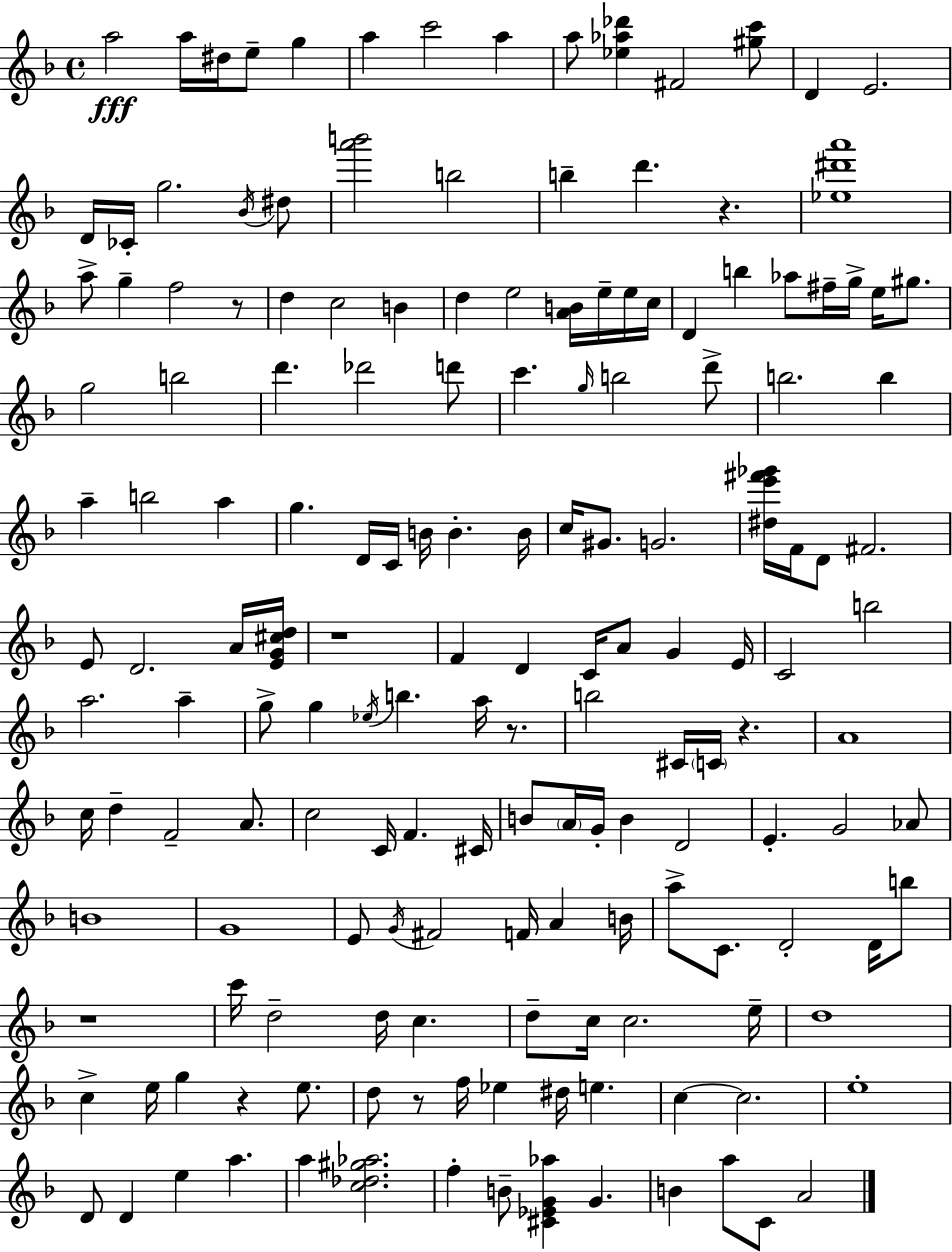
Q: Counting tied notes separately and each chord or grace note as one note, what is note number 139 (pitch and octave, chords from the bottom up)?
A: D#5